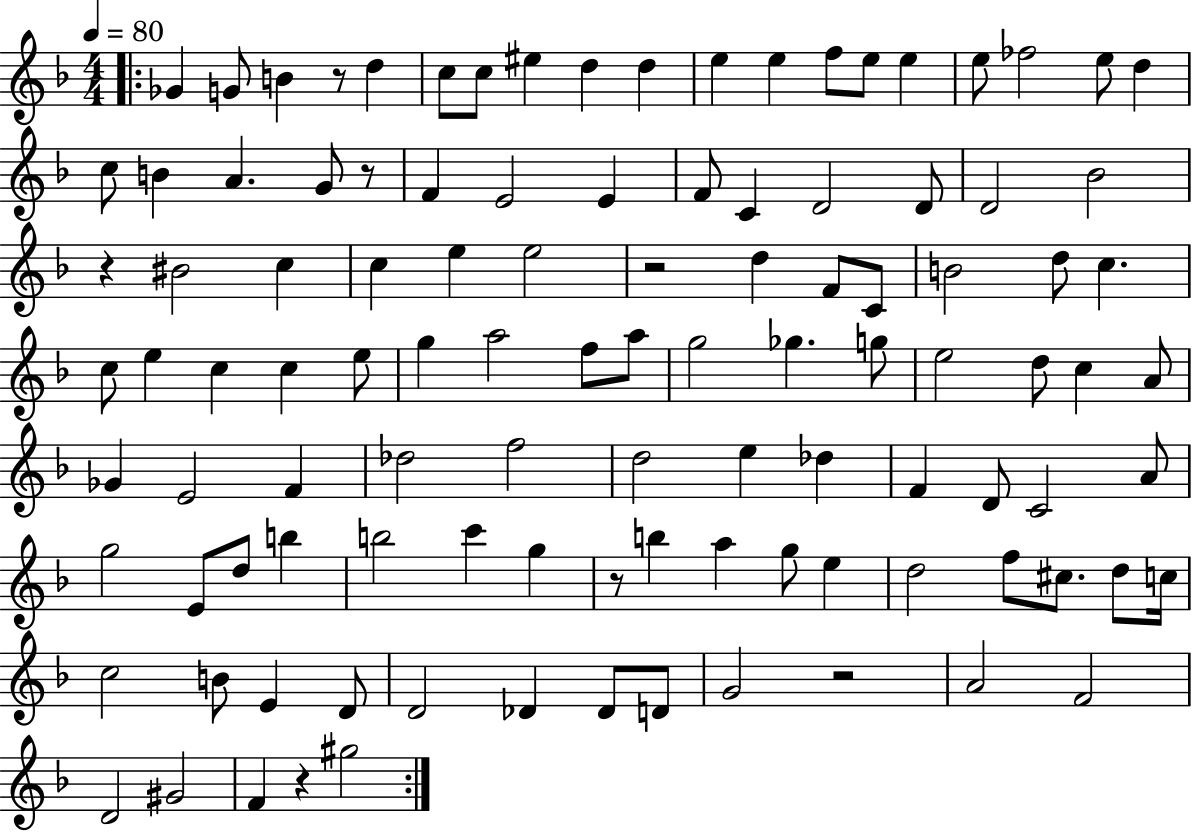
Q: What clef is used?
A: treble